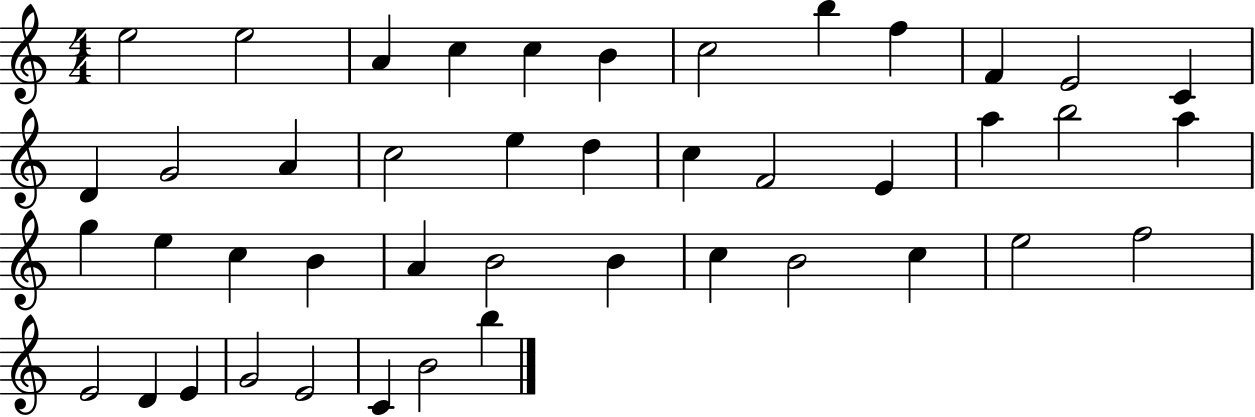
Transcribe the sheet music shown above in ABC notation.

X:1
T:
M:4/4
L:1/8
K:C
e4 e4 | A2 c2 c2 B2 | c4 b2 f2 | F2 E4 C2 |
D2 G4 A2 | c4 e2 d2 | c2 F4 E2 | a2 b4 a2 |
g2 e2 c2 B2 | A2 B4 B2 | c2 B4 c2 | e4 f4 |
E4 D2 E2 | G4 E4 | C2 B4 b2 |]